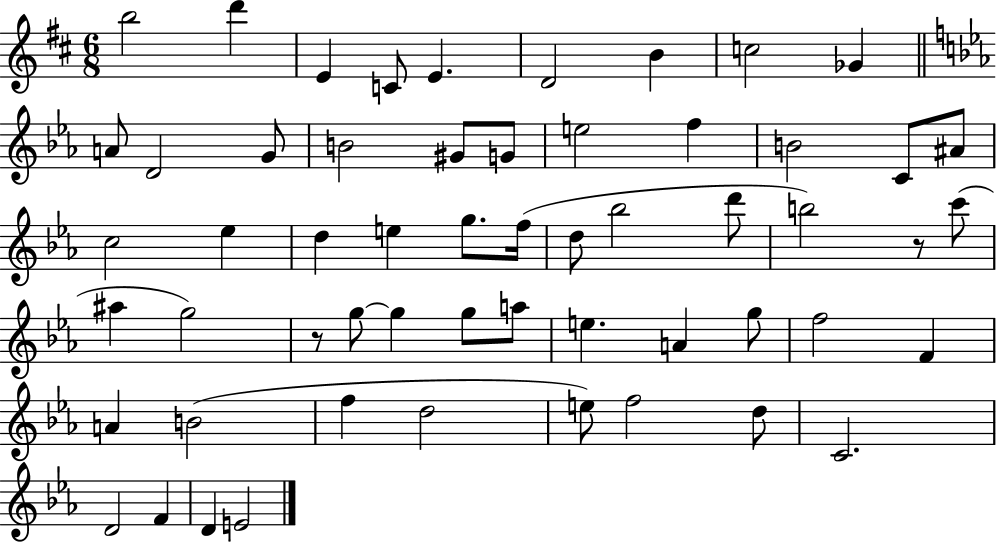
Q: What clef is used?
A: treble